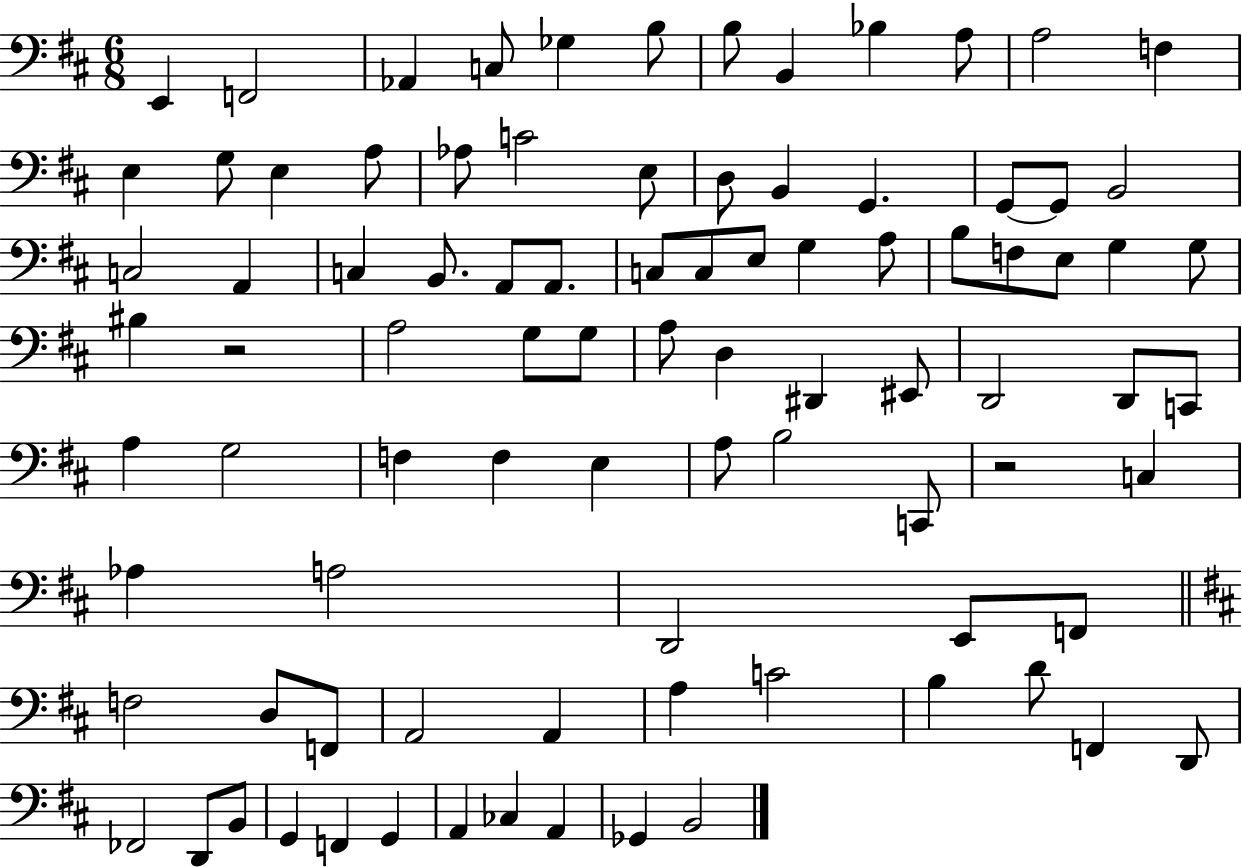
E2/q F2/h Ab2/q C3/e Gb3/q B3/e B3/e B2/q Bb3/q A3/e A3/h F3/q E3/q G3/e E3/q A3/e Ab3/e C4/h E3/e D3/e B2/q G2/q. G2/e G2/e B2/h C3/h A2/q C3/q B2/e. A2/e A2/e. C3/e C3/e E3/e G3/q A3/e B3/e F3/e E3/e G3/q G3/e B#3/q R/h A3/h G3/e G3/e A3/e D3/q D#2/q E#2/e D2/h D2/e C2/e A3/q G3/h F3/q F3/q E3/q A3/e B3/h C2/e R/h C3/q Ab3/q A3/h D2/h E2/e F2/e F3/h D3/e F2/e A2/h A2/q A3/q C4/h B3/q D4/e F2/q D2/e Fb2/h D2/e B2/e G2/q F2/q G2/q A2/q Cb3/q A2/q Gb2/q B2/h